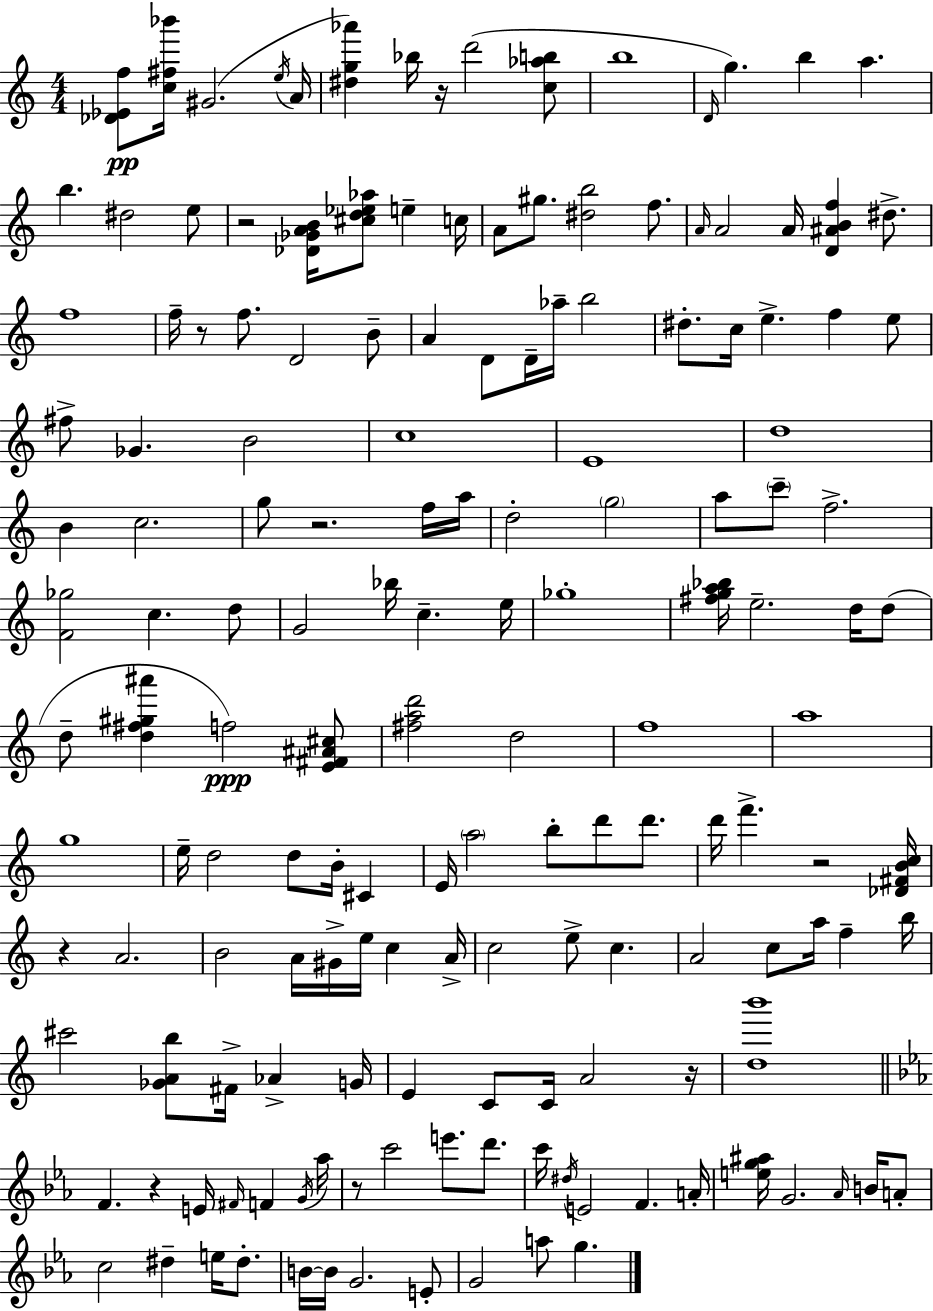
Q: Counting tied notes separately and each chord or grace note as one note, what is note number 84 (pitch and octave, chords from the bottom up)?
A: D5